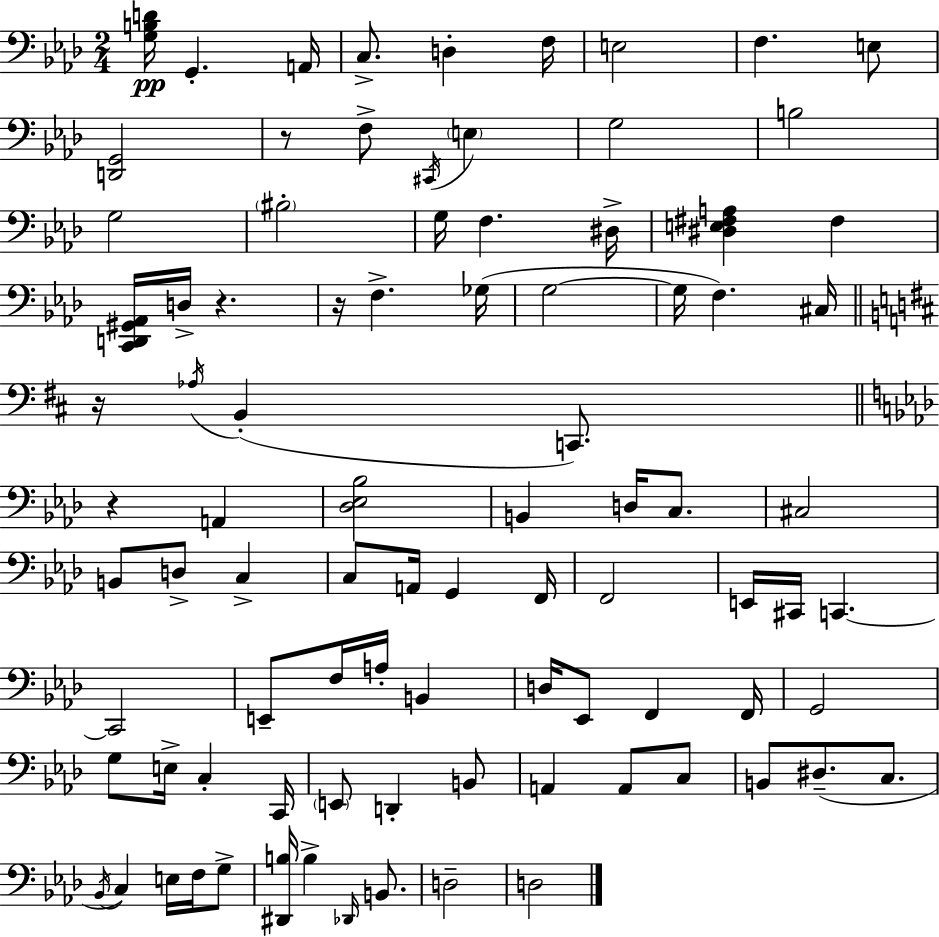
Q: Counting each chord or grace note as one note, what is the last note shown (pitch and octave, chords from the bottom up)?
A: D3